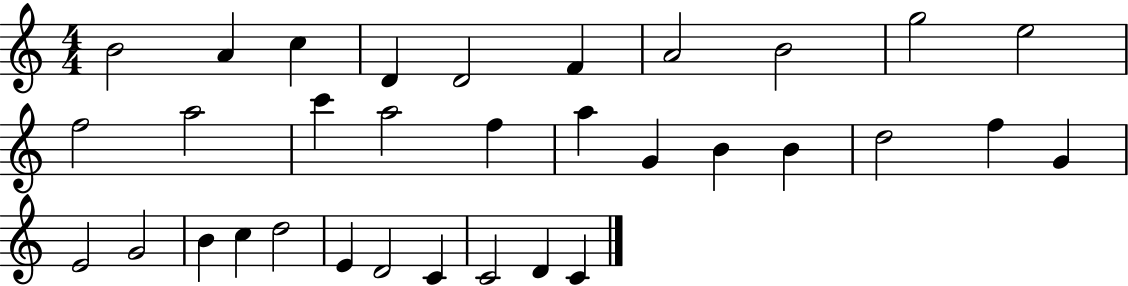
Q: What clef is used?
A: treble